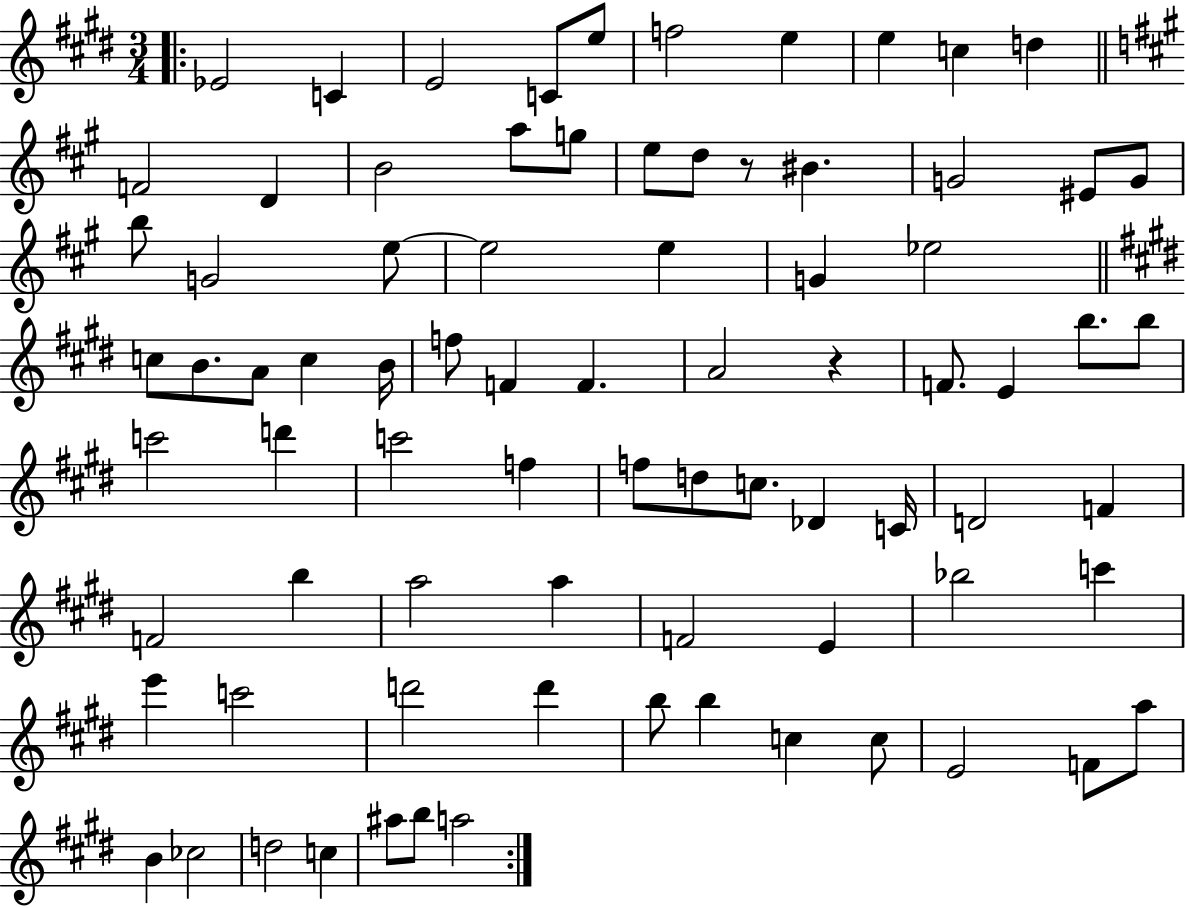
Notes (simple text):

Eb4/h C4/q E4/h C4/e E5/e F5/h E5/q E5/q C5/q D5/q F4/h D4/q B4/h A5/e G5/e E5/e D5/e R/e B#4/q. G4/h E#4/e G4/e B5/e G4/h E5/e E5/h E5/q G4/q Eb5/h C5/e B4/e. A4/e C5/q B4/s F5/e F4/q F4/q. A4/h R/q F4/e. E4/q B5/e. B5/e C6/h D6/q C6/h F5/q F5/e D5/e C5/e. Db4/q C4/s D4/h F4/q F4/h B5/q A5/h A5/q F4/h E4/q Bb5/h C6/q E6/q C6/h D6/h D6/q B5/e B5/q C5/q C5/e E4/h F4/e A5/e B4/q Cb5/h D5/h C5/q A#5/e B5/e A5/h